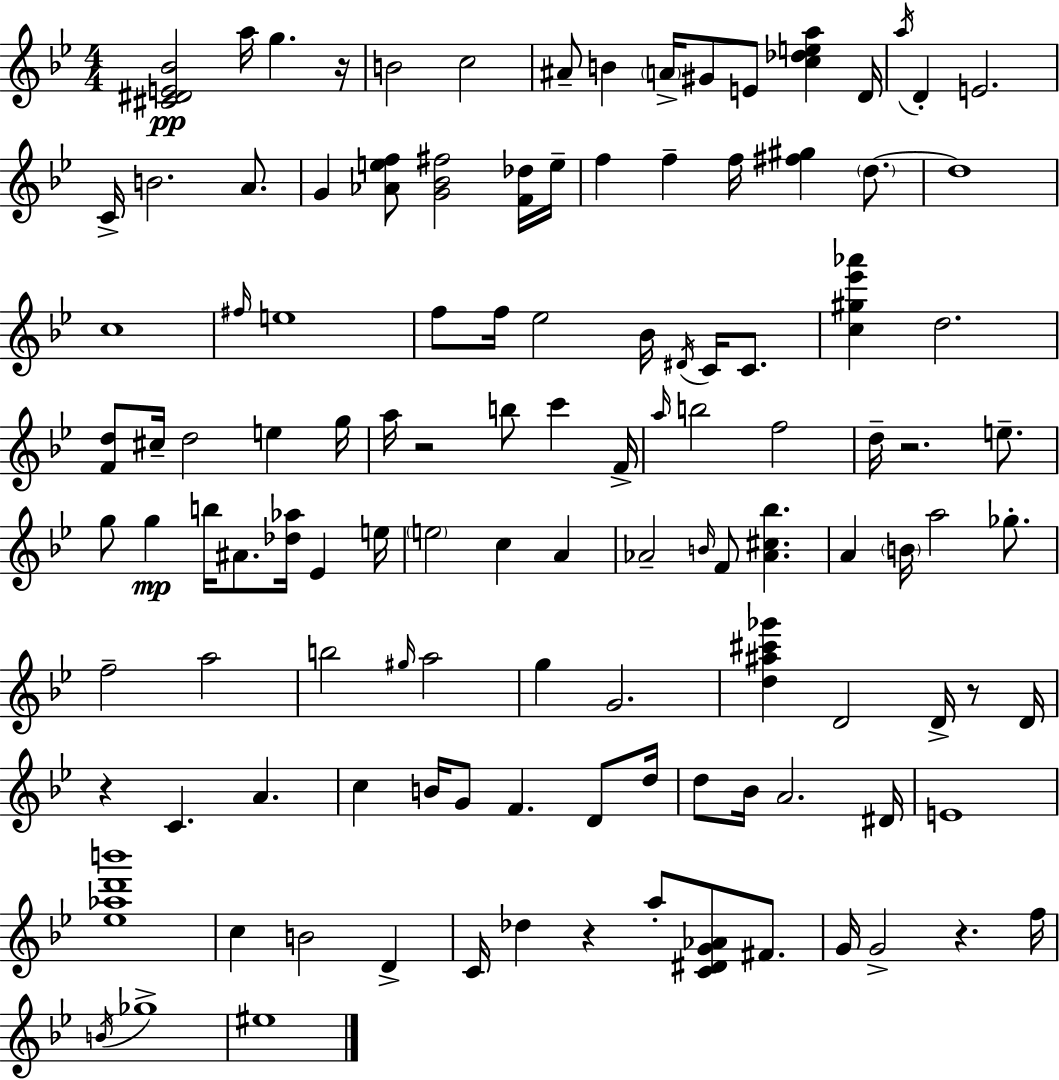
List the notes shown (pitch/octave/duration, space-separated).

[C#4,D#4,E4,Bb4]/h A5/s G5/q. R/s B4/h C5/h A#4/e B4/q A4/s G#4/e E4/e [C5,Db5,E5,A5]/q D4/s {A5/s} D4/q E4/h. C4/s B4/h. A4/e. G4/q [Ab4,E5,F5]/e [G4,Bb4,F#5]/h [F4,Db5]/s E5/s F5/q F5/q F5/s [F#5,G#5]/q D5/e. D5/w C5/w {F#5/s} E5/w F5/e F5/s Eb5/h Bb4/s {D#4/s} C4/s C4/e. [C5,G#5,Eb6,Ab6]/q D5/h. [F4,D5]/e C#5/s D5/h E5/q G5/s A5/s R/h B5/e C6/q F4/s {A5/s} B5/h F5/h D5/s R/h. E5/e. G5/e G5/q B5/s A#4/e. [Db5,Ab5]/s Eb4/q E5/s E5/h C5/q A4/q Ab4/h {B4/s} F4/e [Ab4,C#5,Bb5]/q. A4/q B4/s A5/h Gb5/e. F5/h A5/h B5/h {G#5/s} A5/h G5/q G4/h. [D5,A#5,C#6,Gb6]/q D4/h D4/s R/e D4/s R/q C4/q. A4/q. C5/q B4/s G4/e F4/q. D4/e D5/s D5/e Bb4/s A4/h. D#4/s E4/w [Eb5,Ab5,D6,B6]/w C5/q B4/h D4/q C4/s Db5/q R/q A5/e [C4,D#4,G4,Ab4]/e F#4/e. G4/s G4/h R/q. F5/s {B4/s} Gb5/w E#5/w